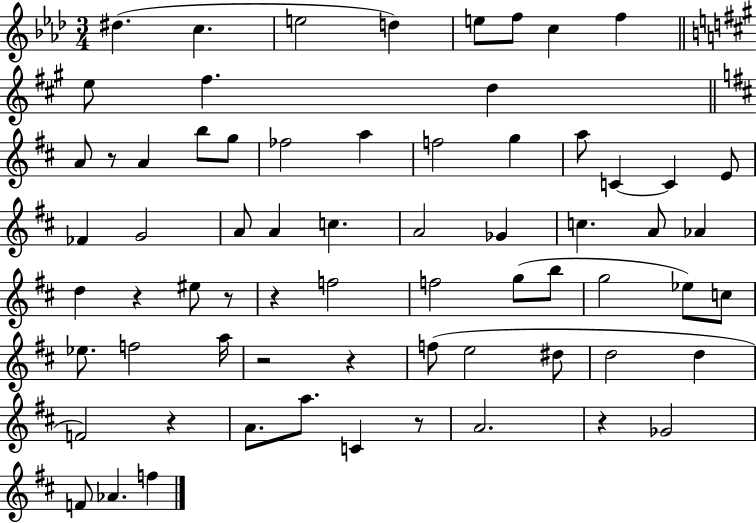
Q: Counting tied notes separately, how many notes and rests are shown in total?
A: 68